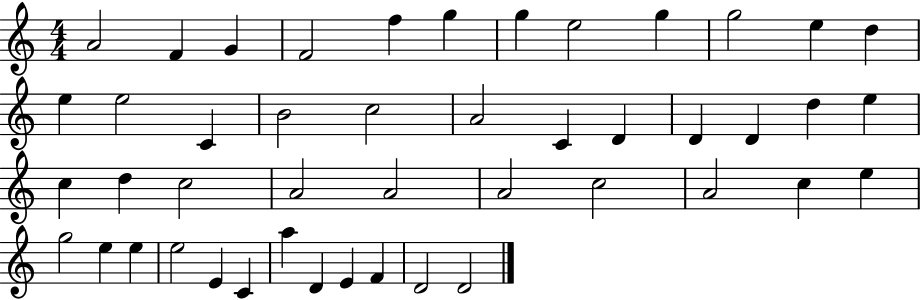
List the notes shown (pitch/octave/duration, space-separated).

A4/h F4/q G4/q F4/h F5/q G5/q G5/q E5/h G5/q G5/h E5/q D5/q E5/q E5/h C4/q B4/h C5/h A4/h C4/q D4/q D4/q D4/q D5/q E5/q C5/q D5/q C5/h A4/h A4/h A4/h C5/h A4/h C5/q E5/q G5/h E5/q E5/q E5/h E4/q C4/q A5/q D4/q E4/q F4/q D4/h D4/h